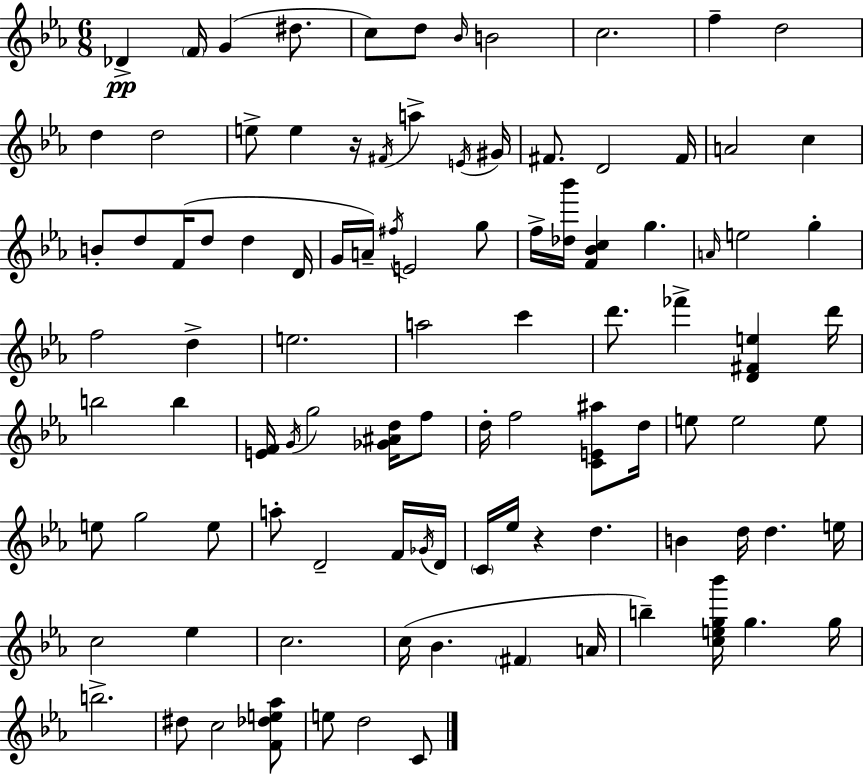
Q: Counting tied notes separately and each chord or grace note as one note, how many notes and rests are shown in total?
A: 100